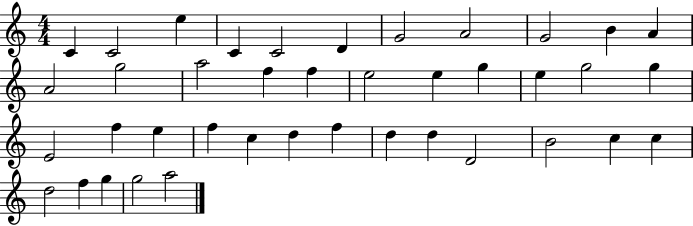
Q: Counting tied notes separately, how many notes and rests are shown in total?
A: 40